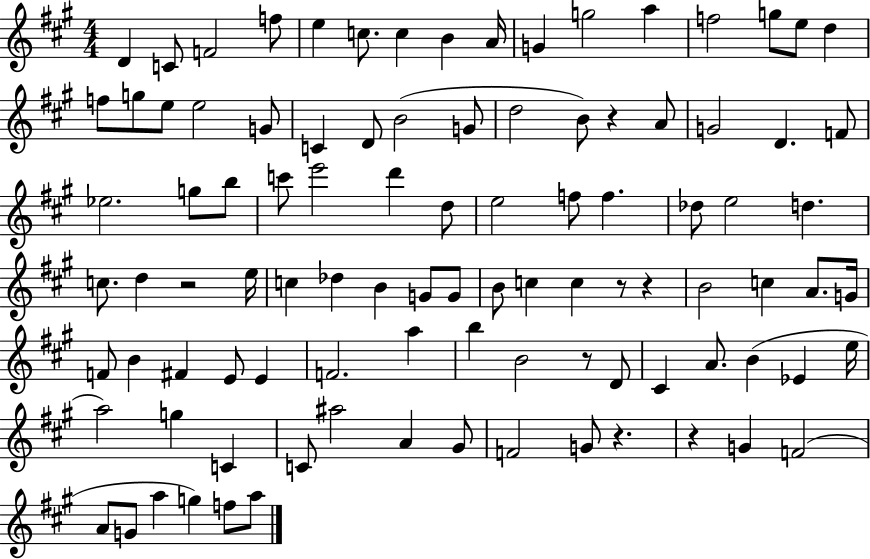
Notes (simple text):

D4/q C4/e F4/h F5/e E5/q C5/e. C5/q B4/q A4/s G4/q G5/h A5/q F5/h G5/e E5/e D5/q F5/e G5/e E5/e E5/h G4/e C4/q D4/e B4/h G4/e D5/h B4/e R/q A4/e G4/h D4/q. F4/e Eb5/h. G5/e B5/e C6/e E6/h D6/q D5/e E5/h F5/e F5/q. Db5/e E5/h D5/q. C5/e. D5/q R/h E5/s C5/q Db5/q B4/q G4/e G4/e B4/e C5/q C5/q R/e R/q B4/h C5/q A4/e. G4/s F4/e B4/q F#4/q E4/e E4/q F4/h. A5/q B5/q B4/h R/e D4/e C#4/q A4/e. B4/q Eb4/q E5/s A5/h G5/q C4/q C4/e A#5/h A4/q G#4/e F4/h G4/e R/q. R/q G4/q F4/h A4/e G4/e A5/q G5/q F5/e A5/e